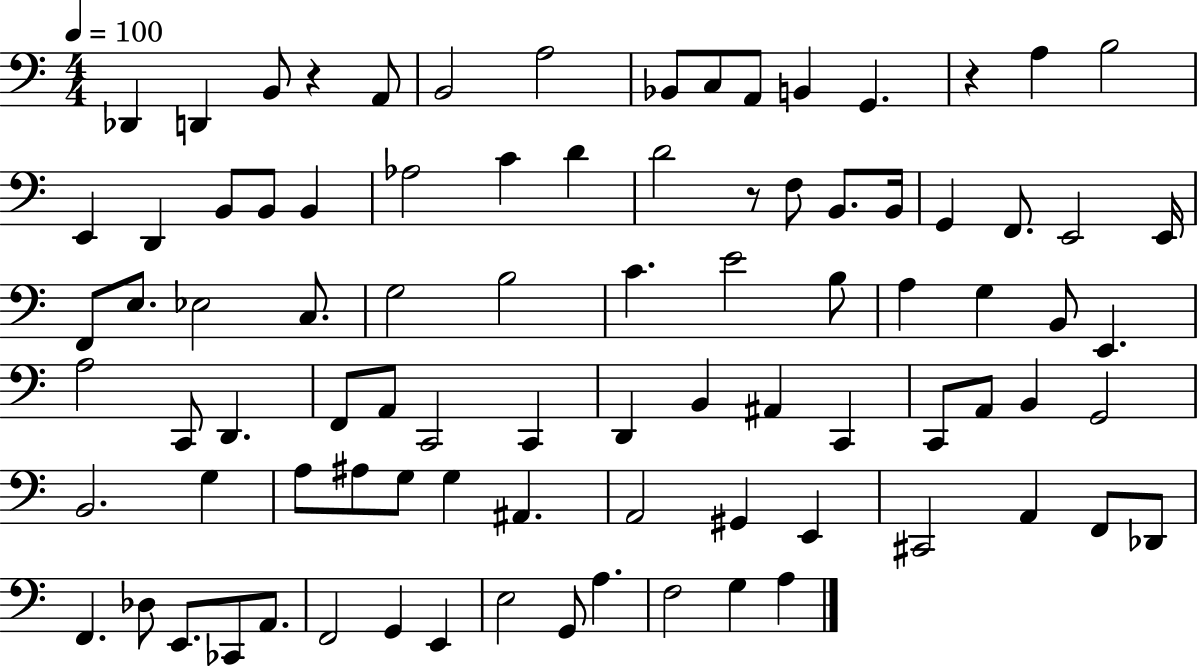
{
  \clef bass
  \numericTimeSignature
  \time 4/4
  \key c \major
  \tempo 4 = 100
  des,4 d,4 b,8 r4 a,8 | b,2 a2 | bes,8 c8 a,8 b,4 g,4. | r4 a4 b2 | \break e,4 d,4 b,8 b,8 b,4 | aes2 c'4 d'4 | d'2 r8 f8 b,8. b,16 | g,4 f,8. e,2 e,16 | \break f,8 e8. ees2 c8. | g2 b2 | c'4. e'2 b8 | a4 g4 b,8 e,4. | \break a2 c,8 d,4. | f,8 a,8 c,2 c,4 | d,4 b,4 ais,4 c,4 | c,8 a,8 b,4 g,2 | \break b,2. g4 | a8 ais8 g8 g4 ais,4. | a,2 gis,4 e,4 | cis,2 a,4 f,8 des,8 | \break f,4. des8 e,8. ces,8 a,8. | f,2 g,4 e,4 | e2 g,8 a4. | f2 g4 a4 | \break \bar "|."
}